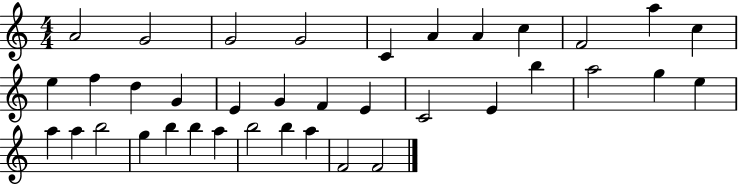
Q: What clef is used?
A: treble